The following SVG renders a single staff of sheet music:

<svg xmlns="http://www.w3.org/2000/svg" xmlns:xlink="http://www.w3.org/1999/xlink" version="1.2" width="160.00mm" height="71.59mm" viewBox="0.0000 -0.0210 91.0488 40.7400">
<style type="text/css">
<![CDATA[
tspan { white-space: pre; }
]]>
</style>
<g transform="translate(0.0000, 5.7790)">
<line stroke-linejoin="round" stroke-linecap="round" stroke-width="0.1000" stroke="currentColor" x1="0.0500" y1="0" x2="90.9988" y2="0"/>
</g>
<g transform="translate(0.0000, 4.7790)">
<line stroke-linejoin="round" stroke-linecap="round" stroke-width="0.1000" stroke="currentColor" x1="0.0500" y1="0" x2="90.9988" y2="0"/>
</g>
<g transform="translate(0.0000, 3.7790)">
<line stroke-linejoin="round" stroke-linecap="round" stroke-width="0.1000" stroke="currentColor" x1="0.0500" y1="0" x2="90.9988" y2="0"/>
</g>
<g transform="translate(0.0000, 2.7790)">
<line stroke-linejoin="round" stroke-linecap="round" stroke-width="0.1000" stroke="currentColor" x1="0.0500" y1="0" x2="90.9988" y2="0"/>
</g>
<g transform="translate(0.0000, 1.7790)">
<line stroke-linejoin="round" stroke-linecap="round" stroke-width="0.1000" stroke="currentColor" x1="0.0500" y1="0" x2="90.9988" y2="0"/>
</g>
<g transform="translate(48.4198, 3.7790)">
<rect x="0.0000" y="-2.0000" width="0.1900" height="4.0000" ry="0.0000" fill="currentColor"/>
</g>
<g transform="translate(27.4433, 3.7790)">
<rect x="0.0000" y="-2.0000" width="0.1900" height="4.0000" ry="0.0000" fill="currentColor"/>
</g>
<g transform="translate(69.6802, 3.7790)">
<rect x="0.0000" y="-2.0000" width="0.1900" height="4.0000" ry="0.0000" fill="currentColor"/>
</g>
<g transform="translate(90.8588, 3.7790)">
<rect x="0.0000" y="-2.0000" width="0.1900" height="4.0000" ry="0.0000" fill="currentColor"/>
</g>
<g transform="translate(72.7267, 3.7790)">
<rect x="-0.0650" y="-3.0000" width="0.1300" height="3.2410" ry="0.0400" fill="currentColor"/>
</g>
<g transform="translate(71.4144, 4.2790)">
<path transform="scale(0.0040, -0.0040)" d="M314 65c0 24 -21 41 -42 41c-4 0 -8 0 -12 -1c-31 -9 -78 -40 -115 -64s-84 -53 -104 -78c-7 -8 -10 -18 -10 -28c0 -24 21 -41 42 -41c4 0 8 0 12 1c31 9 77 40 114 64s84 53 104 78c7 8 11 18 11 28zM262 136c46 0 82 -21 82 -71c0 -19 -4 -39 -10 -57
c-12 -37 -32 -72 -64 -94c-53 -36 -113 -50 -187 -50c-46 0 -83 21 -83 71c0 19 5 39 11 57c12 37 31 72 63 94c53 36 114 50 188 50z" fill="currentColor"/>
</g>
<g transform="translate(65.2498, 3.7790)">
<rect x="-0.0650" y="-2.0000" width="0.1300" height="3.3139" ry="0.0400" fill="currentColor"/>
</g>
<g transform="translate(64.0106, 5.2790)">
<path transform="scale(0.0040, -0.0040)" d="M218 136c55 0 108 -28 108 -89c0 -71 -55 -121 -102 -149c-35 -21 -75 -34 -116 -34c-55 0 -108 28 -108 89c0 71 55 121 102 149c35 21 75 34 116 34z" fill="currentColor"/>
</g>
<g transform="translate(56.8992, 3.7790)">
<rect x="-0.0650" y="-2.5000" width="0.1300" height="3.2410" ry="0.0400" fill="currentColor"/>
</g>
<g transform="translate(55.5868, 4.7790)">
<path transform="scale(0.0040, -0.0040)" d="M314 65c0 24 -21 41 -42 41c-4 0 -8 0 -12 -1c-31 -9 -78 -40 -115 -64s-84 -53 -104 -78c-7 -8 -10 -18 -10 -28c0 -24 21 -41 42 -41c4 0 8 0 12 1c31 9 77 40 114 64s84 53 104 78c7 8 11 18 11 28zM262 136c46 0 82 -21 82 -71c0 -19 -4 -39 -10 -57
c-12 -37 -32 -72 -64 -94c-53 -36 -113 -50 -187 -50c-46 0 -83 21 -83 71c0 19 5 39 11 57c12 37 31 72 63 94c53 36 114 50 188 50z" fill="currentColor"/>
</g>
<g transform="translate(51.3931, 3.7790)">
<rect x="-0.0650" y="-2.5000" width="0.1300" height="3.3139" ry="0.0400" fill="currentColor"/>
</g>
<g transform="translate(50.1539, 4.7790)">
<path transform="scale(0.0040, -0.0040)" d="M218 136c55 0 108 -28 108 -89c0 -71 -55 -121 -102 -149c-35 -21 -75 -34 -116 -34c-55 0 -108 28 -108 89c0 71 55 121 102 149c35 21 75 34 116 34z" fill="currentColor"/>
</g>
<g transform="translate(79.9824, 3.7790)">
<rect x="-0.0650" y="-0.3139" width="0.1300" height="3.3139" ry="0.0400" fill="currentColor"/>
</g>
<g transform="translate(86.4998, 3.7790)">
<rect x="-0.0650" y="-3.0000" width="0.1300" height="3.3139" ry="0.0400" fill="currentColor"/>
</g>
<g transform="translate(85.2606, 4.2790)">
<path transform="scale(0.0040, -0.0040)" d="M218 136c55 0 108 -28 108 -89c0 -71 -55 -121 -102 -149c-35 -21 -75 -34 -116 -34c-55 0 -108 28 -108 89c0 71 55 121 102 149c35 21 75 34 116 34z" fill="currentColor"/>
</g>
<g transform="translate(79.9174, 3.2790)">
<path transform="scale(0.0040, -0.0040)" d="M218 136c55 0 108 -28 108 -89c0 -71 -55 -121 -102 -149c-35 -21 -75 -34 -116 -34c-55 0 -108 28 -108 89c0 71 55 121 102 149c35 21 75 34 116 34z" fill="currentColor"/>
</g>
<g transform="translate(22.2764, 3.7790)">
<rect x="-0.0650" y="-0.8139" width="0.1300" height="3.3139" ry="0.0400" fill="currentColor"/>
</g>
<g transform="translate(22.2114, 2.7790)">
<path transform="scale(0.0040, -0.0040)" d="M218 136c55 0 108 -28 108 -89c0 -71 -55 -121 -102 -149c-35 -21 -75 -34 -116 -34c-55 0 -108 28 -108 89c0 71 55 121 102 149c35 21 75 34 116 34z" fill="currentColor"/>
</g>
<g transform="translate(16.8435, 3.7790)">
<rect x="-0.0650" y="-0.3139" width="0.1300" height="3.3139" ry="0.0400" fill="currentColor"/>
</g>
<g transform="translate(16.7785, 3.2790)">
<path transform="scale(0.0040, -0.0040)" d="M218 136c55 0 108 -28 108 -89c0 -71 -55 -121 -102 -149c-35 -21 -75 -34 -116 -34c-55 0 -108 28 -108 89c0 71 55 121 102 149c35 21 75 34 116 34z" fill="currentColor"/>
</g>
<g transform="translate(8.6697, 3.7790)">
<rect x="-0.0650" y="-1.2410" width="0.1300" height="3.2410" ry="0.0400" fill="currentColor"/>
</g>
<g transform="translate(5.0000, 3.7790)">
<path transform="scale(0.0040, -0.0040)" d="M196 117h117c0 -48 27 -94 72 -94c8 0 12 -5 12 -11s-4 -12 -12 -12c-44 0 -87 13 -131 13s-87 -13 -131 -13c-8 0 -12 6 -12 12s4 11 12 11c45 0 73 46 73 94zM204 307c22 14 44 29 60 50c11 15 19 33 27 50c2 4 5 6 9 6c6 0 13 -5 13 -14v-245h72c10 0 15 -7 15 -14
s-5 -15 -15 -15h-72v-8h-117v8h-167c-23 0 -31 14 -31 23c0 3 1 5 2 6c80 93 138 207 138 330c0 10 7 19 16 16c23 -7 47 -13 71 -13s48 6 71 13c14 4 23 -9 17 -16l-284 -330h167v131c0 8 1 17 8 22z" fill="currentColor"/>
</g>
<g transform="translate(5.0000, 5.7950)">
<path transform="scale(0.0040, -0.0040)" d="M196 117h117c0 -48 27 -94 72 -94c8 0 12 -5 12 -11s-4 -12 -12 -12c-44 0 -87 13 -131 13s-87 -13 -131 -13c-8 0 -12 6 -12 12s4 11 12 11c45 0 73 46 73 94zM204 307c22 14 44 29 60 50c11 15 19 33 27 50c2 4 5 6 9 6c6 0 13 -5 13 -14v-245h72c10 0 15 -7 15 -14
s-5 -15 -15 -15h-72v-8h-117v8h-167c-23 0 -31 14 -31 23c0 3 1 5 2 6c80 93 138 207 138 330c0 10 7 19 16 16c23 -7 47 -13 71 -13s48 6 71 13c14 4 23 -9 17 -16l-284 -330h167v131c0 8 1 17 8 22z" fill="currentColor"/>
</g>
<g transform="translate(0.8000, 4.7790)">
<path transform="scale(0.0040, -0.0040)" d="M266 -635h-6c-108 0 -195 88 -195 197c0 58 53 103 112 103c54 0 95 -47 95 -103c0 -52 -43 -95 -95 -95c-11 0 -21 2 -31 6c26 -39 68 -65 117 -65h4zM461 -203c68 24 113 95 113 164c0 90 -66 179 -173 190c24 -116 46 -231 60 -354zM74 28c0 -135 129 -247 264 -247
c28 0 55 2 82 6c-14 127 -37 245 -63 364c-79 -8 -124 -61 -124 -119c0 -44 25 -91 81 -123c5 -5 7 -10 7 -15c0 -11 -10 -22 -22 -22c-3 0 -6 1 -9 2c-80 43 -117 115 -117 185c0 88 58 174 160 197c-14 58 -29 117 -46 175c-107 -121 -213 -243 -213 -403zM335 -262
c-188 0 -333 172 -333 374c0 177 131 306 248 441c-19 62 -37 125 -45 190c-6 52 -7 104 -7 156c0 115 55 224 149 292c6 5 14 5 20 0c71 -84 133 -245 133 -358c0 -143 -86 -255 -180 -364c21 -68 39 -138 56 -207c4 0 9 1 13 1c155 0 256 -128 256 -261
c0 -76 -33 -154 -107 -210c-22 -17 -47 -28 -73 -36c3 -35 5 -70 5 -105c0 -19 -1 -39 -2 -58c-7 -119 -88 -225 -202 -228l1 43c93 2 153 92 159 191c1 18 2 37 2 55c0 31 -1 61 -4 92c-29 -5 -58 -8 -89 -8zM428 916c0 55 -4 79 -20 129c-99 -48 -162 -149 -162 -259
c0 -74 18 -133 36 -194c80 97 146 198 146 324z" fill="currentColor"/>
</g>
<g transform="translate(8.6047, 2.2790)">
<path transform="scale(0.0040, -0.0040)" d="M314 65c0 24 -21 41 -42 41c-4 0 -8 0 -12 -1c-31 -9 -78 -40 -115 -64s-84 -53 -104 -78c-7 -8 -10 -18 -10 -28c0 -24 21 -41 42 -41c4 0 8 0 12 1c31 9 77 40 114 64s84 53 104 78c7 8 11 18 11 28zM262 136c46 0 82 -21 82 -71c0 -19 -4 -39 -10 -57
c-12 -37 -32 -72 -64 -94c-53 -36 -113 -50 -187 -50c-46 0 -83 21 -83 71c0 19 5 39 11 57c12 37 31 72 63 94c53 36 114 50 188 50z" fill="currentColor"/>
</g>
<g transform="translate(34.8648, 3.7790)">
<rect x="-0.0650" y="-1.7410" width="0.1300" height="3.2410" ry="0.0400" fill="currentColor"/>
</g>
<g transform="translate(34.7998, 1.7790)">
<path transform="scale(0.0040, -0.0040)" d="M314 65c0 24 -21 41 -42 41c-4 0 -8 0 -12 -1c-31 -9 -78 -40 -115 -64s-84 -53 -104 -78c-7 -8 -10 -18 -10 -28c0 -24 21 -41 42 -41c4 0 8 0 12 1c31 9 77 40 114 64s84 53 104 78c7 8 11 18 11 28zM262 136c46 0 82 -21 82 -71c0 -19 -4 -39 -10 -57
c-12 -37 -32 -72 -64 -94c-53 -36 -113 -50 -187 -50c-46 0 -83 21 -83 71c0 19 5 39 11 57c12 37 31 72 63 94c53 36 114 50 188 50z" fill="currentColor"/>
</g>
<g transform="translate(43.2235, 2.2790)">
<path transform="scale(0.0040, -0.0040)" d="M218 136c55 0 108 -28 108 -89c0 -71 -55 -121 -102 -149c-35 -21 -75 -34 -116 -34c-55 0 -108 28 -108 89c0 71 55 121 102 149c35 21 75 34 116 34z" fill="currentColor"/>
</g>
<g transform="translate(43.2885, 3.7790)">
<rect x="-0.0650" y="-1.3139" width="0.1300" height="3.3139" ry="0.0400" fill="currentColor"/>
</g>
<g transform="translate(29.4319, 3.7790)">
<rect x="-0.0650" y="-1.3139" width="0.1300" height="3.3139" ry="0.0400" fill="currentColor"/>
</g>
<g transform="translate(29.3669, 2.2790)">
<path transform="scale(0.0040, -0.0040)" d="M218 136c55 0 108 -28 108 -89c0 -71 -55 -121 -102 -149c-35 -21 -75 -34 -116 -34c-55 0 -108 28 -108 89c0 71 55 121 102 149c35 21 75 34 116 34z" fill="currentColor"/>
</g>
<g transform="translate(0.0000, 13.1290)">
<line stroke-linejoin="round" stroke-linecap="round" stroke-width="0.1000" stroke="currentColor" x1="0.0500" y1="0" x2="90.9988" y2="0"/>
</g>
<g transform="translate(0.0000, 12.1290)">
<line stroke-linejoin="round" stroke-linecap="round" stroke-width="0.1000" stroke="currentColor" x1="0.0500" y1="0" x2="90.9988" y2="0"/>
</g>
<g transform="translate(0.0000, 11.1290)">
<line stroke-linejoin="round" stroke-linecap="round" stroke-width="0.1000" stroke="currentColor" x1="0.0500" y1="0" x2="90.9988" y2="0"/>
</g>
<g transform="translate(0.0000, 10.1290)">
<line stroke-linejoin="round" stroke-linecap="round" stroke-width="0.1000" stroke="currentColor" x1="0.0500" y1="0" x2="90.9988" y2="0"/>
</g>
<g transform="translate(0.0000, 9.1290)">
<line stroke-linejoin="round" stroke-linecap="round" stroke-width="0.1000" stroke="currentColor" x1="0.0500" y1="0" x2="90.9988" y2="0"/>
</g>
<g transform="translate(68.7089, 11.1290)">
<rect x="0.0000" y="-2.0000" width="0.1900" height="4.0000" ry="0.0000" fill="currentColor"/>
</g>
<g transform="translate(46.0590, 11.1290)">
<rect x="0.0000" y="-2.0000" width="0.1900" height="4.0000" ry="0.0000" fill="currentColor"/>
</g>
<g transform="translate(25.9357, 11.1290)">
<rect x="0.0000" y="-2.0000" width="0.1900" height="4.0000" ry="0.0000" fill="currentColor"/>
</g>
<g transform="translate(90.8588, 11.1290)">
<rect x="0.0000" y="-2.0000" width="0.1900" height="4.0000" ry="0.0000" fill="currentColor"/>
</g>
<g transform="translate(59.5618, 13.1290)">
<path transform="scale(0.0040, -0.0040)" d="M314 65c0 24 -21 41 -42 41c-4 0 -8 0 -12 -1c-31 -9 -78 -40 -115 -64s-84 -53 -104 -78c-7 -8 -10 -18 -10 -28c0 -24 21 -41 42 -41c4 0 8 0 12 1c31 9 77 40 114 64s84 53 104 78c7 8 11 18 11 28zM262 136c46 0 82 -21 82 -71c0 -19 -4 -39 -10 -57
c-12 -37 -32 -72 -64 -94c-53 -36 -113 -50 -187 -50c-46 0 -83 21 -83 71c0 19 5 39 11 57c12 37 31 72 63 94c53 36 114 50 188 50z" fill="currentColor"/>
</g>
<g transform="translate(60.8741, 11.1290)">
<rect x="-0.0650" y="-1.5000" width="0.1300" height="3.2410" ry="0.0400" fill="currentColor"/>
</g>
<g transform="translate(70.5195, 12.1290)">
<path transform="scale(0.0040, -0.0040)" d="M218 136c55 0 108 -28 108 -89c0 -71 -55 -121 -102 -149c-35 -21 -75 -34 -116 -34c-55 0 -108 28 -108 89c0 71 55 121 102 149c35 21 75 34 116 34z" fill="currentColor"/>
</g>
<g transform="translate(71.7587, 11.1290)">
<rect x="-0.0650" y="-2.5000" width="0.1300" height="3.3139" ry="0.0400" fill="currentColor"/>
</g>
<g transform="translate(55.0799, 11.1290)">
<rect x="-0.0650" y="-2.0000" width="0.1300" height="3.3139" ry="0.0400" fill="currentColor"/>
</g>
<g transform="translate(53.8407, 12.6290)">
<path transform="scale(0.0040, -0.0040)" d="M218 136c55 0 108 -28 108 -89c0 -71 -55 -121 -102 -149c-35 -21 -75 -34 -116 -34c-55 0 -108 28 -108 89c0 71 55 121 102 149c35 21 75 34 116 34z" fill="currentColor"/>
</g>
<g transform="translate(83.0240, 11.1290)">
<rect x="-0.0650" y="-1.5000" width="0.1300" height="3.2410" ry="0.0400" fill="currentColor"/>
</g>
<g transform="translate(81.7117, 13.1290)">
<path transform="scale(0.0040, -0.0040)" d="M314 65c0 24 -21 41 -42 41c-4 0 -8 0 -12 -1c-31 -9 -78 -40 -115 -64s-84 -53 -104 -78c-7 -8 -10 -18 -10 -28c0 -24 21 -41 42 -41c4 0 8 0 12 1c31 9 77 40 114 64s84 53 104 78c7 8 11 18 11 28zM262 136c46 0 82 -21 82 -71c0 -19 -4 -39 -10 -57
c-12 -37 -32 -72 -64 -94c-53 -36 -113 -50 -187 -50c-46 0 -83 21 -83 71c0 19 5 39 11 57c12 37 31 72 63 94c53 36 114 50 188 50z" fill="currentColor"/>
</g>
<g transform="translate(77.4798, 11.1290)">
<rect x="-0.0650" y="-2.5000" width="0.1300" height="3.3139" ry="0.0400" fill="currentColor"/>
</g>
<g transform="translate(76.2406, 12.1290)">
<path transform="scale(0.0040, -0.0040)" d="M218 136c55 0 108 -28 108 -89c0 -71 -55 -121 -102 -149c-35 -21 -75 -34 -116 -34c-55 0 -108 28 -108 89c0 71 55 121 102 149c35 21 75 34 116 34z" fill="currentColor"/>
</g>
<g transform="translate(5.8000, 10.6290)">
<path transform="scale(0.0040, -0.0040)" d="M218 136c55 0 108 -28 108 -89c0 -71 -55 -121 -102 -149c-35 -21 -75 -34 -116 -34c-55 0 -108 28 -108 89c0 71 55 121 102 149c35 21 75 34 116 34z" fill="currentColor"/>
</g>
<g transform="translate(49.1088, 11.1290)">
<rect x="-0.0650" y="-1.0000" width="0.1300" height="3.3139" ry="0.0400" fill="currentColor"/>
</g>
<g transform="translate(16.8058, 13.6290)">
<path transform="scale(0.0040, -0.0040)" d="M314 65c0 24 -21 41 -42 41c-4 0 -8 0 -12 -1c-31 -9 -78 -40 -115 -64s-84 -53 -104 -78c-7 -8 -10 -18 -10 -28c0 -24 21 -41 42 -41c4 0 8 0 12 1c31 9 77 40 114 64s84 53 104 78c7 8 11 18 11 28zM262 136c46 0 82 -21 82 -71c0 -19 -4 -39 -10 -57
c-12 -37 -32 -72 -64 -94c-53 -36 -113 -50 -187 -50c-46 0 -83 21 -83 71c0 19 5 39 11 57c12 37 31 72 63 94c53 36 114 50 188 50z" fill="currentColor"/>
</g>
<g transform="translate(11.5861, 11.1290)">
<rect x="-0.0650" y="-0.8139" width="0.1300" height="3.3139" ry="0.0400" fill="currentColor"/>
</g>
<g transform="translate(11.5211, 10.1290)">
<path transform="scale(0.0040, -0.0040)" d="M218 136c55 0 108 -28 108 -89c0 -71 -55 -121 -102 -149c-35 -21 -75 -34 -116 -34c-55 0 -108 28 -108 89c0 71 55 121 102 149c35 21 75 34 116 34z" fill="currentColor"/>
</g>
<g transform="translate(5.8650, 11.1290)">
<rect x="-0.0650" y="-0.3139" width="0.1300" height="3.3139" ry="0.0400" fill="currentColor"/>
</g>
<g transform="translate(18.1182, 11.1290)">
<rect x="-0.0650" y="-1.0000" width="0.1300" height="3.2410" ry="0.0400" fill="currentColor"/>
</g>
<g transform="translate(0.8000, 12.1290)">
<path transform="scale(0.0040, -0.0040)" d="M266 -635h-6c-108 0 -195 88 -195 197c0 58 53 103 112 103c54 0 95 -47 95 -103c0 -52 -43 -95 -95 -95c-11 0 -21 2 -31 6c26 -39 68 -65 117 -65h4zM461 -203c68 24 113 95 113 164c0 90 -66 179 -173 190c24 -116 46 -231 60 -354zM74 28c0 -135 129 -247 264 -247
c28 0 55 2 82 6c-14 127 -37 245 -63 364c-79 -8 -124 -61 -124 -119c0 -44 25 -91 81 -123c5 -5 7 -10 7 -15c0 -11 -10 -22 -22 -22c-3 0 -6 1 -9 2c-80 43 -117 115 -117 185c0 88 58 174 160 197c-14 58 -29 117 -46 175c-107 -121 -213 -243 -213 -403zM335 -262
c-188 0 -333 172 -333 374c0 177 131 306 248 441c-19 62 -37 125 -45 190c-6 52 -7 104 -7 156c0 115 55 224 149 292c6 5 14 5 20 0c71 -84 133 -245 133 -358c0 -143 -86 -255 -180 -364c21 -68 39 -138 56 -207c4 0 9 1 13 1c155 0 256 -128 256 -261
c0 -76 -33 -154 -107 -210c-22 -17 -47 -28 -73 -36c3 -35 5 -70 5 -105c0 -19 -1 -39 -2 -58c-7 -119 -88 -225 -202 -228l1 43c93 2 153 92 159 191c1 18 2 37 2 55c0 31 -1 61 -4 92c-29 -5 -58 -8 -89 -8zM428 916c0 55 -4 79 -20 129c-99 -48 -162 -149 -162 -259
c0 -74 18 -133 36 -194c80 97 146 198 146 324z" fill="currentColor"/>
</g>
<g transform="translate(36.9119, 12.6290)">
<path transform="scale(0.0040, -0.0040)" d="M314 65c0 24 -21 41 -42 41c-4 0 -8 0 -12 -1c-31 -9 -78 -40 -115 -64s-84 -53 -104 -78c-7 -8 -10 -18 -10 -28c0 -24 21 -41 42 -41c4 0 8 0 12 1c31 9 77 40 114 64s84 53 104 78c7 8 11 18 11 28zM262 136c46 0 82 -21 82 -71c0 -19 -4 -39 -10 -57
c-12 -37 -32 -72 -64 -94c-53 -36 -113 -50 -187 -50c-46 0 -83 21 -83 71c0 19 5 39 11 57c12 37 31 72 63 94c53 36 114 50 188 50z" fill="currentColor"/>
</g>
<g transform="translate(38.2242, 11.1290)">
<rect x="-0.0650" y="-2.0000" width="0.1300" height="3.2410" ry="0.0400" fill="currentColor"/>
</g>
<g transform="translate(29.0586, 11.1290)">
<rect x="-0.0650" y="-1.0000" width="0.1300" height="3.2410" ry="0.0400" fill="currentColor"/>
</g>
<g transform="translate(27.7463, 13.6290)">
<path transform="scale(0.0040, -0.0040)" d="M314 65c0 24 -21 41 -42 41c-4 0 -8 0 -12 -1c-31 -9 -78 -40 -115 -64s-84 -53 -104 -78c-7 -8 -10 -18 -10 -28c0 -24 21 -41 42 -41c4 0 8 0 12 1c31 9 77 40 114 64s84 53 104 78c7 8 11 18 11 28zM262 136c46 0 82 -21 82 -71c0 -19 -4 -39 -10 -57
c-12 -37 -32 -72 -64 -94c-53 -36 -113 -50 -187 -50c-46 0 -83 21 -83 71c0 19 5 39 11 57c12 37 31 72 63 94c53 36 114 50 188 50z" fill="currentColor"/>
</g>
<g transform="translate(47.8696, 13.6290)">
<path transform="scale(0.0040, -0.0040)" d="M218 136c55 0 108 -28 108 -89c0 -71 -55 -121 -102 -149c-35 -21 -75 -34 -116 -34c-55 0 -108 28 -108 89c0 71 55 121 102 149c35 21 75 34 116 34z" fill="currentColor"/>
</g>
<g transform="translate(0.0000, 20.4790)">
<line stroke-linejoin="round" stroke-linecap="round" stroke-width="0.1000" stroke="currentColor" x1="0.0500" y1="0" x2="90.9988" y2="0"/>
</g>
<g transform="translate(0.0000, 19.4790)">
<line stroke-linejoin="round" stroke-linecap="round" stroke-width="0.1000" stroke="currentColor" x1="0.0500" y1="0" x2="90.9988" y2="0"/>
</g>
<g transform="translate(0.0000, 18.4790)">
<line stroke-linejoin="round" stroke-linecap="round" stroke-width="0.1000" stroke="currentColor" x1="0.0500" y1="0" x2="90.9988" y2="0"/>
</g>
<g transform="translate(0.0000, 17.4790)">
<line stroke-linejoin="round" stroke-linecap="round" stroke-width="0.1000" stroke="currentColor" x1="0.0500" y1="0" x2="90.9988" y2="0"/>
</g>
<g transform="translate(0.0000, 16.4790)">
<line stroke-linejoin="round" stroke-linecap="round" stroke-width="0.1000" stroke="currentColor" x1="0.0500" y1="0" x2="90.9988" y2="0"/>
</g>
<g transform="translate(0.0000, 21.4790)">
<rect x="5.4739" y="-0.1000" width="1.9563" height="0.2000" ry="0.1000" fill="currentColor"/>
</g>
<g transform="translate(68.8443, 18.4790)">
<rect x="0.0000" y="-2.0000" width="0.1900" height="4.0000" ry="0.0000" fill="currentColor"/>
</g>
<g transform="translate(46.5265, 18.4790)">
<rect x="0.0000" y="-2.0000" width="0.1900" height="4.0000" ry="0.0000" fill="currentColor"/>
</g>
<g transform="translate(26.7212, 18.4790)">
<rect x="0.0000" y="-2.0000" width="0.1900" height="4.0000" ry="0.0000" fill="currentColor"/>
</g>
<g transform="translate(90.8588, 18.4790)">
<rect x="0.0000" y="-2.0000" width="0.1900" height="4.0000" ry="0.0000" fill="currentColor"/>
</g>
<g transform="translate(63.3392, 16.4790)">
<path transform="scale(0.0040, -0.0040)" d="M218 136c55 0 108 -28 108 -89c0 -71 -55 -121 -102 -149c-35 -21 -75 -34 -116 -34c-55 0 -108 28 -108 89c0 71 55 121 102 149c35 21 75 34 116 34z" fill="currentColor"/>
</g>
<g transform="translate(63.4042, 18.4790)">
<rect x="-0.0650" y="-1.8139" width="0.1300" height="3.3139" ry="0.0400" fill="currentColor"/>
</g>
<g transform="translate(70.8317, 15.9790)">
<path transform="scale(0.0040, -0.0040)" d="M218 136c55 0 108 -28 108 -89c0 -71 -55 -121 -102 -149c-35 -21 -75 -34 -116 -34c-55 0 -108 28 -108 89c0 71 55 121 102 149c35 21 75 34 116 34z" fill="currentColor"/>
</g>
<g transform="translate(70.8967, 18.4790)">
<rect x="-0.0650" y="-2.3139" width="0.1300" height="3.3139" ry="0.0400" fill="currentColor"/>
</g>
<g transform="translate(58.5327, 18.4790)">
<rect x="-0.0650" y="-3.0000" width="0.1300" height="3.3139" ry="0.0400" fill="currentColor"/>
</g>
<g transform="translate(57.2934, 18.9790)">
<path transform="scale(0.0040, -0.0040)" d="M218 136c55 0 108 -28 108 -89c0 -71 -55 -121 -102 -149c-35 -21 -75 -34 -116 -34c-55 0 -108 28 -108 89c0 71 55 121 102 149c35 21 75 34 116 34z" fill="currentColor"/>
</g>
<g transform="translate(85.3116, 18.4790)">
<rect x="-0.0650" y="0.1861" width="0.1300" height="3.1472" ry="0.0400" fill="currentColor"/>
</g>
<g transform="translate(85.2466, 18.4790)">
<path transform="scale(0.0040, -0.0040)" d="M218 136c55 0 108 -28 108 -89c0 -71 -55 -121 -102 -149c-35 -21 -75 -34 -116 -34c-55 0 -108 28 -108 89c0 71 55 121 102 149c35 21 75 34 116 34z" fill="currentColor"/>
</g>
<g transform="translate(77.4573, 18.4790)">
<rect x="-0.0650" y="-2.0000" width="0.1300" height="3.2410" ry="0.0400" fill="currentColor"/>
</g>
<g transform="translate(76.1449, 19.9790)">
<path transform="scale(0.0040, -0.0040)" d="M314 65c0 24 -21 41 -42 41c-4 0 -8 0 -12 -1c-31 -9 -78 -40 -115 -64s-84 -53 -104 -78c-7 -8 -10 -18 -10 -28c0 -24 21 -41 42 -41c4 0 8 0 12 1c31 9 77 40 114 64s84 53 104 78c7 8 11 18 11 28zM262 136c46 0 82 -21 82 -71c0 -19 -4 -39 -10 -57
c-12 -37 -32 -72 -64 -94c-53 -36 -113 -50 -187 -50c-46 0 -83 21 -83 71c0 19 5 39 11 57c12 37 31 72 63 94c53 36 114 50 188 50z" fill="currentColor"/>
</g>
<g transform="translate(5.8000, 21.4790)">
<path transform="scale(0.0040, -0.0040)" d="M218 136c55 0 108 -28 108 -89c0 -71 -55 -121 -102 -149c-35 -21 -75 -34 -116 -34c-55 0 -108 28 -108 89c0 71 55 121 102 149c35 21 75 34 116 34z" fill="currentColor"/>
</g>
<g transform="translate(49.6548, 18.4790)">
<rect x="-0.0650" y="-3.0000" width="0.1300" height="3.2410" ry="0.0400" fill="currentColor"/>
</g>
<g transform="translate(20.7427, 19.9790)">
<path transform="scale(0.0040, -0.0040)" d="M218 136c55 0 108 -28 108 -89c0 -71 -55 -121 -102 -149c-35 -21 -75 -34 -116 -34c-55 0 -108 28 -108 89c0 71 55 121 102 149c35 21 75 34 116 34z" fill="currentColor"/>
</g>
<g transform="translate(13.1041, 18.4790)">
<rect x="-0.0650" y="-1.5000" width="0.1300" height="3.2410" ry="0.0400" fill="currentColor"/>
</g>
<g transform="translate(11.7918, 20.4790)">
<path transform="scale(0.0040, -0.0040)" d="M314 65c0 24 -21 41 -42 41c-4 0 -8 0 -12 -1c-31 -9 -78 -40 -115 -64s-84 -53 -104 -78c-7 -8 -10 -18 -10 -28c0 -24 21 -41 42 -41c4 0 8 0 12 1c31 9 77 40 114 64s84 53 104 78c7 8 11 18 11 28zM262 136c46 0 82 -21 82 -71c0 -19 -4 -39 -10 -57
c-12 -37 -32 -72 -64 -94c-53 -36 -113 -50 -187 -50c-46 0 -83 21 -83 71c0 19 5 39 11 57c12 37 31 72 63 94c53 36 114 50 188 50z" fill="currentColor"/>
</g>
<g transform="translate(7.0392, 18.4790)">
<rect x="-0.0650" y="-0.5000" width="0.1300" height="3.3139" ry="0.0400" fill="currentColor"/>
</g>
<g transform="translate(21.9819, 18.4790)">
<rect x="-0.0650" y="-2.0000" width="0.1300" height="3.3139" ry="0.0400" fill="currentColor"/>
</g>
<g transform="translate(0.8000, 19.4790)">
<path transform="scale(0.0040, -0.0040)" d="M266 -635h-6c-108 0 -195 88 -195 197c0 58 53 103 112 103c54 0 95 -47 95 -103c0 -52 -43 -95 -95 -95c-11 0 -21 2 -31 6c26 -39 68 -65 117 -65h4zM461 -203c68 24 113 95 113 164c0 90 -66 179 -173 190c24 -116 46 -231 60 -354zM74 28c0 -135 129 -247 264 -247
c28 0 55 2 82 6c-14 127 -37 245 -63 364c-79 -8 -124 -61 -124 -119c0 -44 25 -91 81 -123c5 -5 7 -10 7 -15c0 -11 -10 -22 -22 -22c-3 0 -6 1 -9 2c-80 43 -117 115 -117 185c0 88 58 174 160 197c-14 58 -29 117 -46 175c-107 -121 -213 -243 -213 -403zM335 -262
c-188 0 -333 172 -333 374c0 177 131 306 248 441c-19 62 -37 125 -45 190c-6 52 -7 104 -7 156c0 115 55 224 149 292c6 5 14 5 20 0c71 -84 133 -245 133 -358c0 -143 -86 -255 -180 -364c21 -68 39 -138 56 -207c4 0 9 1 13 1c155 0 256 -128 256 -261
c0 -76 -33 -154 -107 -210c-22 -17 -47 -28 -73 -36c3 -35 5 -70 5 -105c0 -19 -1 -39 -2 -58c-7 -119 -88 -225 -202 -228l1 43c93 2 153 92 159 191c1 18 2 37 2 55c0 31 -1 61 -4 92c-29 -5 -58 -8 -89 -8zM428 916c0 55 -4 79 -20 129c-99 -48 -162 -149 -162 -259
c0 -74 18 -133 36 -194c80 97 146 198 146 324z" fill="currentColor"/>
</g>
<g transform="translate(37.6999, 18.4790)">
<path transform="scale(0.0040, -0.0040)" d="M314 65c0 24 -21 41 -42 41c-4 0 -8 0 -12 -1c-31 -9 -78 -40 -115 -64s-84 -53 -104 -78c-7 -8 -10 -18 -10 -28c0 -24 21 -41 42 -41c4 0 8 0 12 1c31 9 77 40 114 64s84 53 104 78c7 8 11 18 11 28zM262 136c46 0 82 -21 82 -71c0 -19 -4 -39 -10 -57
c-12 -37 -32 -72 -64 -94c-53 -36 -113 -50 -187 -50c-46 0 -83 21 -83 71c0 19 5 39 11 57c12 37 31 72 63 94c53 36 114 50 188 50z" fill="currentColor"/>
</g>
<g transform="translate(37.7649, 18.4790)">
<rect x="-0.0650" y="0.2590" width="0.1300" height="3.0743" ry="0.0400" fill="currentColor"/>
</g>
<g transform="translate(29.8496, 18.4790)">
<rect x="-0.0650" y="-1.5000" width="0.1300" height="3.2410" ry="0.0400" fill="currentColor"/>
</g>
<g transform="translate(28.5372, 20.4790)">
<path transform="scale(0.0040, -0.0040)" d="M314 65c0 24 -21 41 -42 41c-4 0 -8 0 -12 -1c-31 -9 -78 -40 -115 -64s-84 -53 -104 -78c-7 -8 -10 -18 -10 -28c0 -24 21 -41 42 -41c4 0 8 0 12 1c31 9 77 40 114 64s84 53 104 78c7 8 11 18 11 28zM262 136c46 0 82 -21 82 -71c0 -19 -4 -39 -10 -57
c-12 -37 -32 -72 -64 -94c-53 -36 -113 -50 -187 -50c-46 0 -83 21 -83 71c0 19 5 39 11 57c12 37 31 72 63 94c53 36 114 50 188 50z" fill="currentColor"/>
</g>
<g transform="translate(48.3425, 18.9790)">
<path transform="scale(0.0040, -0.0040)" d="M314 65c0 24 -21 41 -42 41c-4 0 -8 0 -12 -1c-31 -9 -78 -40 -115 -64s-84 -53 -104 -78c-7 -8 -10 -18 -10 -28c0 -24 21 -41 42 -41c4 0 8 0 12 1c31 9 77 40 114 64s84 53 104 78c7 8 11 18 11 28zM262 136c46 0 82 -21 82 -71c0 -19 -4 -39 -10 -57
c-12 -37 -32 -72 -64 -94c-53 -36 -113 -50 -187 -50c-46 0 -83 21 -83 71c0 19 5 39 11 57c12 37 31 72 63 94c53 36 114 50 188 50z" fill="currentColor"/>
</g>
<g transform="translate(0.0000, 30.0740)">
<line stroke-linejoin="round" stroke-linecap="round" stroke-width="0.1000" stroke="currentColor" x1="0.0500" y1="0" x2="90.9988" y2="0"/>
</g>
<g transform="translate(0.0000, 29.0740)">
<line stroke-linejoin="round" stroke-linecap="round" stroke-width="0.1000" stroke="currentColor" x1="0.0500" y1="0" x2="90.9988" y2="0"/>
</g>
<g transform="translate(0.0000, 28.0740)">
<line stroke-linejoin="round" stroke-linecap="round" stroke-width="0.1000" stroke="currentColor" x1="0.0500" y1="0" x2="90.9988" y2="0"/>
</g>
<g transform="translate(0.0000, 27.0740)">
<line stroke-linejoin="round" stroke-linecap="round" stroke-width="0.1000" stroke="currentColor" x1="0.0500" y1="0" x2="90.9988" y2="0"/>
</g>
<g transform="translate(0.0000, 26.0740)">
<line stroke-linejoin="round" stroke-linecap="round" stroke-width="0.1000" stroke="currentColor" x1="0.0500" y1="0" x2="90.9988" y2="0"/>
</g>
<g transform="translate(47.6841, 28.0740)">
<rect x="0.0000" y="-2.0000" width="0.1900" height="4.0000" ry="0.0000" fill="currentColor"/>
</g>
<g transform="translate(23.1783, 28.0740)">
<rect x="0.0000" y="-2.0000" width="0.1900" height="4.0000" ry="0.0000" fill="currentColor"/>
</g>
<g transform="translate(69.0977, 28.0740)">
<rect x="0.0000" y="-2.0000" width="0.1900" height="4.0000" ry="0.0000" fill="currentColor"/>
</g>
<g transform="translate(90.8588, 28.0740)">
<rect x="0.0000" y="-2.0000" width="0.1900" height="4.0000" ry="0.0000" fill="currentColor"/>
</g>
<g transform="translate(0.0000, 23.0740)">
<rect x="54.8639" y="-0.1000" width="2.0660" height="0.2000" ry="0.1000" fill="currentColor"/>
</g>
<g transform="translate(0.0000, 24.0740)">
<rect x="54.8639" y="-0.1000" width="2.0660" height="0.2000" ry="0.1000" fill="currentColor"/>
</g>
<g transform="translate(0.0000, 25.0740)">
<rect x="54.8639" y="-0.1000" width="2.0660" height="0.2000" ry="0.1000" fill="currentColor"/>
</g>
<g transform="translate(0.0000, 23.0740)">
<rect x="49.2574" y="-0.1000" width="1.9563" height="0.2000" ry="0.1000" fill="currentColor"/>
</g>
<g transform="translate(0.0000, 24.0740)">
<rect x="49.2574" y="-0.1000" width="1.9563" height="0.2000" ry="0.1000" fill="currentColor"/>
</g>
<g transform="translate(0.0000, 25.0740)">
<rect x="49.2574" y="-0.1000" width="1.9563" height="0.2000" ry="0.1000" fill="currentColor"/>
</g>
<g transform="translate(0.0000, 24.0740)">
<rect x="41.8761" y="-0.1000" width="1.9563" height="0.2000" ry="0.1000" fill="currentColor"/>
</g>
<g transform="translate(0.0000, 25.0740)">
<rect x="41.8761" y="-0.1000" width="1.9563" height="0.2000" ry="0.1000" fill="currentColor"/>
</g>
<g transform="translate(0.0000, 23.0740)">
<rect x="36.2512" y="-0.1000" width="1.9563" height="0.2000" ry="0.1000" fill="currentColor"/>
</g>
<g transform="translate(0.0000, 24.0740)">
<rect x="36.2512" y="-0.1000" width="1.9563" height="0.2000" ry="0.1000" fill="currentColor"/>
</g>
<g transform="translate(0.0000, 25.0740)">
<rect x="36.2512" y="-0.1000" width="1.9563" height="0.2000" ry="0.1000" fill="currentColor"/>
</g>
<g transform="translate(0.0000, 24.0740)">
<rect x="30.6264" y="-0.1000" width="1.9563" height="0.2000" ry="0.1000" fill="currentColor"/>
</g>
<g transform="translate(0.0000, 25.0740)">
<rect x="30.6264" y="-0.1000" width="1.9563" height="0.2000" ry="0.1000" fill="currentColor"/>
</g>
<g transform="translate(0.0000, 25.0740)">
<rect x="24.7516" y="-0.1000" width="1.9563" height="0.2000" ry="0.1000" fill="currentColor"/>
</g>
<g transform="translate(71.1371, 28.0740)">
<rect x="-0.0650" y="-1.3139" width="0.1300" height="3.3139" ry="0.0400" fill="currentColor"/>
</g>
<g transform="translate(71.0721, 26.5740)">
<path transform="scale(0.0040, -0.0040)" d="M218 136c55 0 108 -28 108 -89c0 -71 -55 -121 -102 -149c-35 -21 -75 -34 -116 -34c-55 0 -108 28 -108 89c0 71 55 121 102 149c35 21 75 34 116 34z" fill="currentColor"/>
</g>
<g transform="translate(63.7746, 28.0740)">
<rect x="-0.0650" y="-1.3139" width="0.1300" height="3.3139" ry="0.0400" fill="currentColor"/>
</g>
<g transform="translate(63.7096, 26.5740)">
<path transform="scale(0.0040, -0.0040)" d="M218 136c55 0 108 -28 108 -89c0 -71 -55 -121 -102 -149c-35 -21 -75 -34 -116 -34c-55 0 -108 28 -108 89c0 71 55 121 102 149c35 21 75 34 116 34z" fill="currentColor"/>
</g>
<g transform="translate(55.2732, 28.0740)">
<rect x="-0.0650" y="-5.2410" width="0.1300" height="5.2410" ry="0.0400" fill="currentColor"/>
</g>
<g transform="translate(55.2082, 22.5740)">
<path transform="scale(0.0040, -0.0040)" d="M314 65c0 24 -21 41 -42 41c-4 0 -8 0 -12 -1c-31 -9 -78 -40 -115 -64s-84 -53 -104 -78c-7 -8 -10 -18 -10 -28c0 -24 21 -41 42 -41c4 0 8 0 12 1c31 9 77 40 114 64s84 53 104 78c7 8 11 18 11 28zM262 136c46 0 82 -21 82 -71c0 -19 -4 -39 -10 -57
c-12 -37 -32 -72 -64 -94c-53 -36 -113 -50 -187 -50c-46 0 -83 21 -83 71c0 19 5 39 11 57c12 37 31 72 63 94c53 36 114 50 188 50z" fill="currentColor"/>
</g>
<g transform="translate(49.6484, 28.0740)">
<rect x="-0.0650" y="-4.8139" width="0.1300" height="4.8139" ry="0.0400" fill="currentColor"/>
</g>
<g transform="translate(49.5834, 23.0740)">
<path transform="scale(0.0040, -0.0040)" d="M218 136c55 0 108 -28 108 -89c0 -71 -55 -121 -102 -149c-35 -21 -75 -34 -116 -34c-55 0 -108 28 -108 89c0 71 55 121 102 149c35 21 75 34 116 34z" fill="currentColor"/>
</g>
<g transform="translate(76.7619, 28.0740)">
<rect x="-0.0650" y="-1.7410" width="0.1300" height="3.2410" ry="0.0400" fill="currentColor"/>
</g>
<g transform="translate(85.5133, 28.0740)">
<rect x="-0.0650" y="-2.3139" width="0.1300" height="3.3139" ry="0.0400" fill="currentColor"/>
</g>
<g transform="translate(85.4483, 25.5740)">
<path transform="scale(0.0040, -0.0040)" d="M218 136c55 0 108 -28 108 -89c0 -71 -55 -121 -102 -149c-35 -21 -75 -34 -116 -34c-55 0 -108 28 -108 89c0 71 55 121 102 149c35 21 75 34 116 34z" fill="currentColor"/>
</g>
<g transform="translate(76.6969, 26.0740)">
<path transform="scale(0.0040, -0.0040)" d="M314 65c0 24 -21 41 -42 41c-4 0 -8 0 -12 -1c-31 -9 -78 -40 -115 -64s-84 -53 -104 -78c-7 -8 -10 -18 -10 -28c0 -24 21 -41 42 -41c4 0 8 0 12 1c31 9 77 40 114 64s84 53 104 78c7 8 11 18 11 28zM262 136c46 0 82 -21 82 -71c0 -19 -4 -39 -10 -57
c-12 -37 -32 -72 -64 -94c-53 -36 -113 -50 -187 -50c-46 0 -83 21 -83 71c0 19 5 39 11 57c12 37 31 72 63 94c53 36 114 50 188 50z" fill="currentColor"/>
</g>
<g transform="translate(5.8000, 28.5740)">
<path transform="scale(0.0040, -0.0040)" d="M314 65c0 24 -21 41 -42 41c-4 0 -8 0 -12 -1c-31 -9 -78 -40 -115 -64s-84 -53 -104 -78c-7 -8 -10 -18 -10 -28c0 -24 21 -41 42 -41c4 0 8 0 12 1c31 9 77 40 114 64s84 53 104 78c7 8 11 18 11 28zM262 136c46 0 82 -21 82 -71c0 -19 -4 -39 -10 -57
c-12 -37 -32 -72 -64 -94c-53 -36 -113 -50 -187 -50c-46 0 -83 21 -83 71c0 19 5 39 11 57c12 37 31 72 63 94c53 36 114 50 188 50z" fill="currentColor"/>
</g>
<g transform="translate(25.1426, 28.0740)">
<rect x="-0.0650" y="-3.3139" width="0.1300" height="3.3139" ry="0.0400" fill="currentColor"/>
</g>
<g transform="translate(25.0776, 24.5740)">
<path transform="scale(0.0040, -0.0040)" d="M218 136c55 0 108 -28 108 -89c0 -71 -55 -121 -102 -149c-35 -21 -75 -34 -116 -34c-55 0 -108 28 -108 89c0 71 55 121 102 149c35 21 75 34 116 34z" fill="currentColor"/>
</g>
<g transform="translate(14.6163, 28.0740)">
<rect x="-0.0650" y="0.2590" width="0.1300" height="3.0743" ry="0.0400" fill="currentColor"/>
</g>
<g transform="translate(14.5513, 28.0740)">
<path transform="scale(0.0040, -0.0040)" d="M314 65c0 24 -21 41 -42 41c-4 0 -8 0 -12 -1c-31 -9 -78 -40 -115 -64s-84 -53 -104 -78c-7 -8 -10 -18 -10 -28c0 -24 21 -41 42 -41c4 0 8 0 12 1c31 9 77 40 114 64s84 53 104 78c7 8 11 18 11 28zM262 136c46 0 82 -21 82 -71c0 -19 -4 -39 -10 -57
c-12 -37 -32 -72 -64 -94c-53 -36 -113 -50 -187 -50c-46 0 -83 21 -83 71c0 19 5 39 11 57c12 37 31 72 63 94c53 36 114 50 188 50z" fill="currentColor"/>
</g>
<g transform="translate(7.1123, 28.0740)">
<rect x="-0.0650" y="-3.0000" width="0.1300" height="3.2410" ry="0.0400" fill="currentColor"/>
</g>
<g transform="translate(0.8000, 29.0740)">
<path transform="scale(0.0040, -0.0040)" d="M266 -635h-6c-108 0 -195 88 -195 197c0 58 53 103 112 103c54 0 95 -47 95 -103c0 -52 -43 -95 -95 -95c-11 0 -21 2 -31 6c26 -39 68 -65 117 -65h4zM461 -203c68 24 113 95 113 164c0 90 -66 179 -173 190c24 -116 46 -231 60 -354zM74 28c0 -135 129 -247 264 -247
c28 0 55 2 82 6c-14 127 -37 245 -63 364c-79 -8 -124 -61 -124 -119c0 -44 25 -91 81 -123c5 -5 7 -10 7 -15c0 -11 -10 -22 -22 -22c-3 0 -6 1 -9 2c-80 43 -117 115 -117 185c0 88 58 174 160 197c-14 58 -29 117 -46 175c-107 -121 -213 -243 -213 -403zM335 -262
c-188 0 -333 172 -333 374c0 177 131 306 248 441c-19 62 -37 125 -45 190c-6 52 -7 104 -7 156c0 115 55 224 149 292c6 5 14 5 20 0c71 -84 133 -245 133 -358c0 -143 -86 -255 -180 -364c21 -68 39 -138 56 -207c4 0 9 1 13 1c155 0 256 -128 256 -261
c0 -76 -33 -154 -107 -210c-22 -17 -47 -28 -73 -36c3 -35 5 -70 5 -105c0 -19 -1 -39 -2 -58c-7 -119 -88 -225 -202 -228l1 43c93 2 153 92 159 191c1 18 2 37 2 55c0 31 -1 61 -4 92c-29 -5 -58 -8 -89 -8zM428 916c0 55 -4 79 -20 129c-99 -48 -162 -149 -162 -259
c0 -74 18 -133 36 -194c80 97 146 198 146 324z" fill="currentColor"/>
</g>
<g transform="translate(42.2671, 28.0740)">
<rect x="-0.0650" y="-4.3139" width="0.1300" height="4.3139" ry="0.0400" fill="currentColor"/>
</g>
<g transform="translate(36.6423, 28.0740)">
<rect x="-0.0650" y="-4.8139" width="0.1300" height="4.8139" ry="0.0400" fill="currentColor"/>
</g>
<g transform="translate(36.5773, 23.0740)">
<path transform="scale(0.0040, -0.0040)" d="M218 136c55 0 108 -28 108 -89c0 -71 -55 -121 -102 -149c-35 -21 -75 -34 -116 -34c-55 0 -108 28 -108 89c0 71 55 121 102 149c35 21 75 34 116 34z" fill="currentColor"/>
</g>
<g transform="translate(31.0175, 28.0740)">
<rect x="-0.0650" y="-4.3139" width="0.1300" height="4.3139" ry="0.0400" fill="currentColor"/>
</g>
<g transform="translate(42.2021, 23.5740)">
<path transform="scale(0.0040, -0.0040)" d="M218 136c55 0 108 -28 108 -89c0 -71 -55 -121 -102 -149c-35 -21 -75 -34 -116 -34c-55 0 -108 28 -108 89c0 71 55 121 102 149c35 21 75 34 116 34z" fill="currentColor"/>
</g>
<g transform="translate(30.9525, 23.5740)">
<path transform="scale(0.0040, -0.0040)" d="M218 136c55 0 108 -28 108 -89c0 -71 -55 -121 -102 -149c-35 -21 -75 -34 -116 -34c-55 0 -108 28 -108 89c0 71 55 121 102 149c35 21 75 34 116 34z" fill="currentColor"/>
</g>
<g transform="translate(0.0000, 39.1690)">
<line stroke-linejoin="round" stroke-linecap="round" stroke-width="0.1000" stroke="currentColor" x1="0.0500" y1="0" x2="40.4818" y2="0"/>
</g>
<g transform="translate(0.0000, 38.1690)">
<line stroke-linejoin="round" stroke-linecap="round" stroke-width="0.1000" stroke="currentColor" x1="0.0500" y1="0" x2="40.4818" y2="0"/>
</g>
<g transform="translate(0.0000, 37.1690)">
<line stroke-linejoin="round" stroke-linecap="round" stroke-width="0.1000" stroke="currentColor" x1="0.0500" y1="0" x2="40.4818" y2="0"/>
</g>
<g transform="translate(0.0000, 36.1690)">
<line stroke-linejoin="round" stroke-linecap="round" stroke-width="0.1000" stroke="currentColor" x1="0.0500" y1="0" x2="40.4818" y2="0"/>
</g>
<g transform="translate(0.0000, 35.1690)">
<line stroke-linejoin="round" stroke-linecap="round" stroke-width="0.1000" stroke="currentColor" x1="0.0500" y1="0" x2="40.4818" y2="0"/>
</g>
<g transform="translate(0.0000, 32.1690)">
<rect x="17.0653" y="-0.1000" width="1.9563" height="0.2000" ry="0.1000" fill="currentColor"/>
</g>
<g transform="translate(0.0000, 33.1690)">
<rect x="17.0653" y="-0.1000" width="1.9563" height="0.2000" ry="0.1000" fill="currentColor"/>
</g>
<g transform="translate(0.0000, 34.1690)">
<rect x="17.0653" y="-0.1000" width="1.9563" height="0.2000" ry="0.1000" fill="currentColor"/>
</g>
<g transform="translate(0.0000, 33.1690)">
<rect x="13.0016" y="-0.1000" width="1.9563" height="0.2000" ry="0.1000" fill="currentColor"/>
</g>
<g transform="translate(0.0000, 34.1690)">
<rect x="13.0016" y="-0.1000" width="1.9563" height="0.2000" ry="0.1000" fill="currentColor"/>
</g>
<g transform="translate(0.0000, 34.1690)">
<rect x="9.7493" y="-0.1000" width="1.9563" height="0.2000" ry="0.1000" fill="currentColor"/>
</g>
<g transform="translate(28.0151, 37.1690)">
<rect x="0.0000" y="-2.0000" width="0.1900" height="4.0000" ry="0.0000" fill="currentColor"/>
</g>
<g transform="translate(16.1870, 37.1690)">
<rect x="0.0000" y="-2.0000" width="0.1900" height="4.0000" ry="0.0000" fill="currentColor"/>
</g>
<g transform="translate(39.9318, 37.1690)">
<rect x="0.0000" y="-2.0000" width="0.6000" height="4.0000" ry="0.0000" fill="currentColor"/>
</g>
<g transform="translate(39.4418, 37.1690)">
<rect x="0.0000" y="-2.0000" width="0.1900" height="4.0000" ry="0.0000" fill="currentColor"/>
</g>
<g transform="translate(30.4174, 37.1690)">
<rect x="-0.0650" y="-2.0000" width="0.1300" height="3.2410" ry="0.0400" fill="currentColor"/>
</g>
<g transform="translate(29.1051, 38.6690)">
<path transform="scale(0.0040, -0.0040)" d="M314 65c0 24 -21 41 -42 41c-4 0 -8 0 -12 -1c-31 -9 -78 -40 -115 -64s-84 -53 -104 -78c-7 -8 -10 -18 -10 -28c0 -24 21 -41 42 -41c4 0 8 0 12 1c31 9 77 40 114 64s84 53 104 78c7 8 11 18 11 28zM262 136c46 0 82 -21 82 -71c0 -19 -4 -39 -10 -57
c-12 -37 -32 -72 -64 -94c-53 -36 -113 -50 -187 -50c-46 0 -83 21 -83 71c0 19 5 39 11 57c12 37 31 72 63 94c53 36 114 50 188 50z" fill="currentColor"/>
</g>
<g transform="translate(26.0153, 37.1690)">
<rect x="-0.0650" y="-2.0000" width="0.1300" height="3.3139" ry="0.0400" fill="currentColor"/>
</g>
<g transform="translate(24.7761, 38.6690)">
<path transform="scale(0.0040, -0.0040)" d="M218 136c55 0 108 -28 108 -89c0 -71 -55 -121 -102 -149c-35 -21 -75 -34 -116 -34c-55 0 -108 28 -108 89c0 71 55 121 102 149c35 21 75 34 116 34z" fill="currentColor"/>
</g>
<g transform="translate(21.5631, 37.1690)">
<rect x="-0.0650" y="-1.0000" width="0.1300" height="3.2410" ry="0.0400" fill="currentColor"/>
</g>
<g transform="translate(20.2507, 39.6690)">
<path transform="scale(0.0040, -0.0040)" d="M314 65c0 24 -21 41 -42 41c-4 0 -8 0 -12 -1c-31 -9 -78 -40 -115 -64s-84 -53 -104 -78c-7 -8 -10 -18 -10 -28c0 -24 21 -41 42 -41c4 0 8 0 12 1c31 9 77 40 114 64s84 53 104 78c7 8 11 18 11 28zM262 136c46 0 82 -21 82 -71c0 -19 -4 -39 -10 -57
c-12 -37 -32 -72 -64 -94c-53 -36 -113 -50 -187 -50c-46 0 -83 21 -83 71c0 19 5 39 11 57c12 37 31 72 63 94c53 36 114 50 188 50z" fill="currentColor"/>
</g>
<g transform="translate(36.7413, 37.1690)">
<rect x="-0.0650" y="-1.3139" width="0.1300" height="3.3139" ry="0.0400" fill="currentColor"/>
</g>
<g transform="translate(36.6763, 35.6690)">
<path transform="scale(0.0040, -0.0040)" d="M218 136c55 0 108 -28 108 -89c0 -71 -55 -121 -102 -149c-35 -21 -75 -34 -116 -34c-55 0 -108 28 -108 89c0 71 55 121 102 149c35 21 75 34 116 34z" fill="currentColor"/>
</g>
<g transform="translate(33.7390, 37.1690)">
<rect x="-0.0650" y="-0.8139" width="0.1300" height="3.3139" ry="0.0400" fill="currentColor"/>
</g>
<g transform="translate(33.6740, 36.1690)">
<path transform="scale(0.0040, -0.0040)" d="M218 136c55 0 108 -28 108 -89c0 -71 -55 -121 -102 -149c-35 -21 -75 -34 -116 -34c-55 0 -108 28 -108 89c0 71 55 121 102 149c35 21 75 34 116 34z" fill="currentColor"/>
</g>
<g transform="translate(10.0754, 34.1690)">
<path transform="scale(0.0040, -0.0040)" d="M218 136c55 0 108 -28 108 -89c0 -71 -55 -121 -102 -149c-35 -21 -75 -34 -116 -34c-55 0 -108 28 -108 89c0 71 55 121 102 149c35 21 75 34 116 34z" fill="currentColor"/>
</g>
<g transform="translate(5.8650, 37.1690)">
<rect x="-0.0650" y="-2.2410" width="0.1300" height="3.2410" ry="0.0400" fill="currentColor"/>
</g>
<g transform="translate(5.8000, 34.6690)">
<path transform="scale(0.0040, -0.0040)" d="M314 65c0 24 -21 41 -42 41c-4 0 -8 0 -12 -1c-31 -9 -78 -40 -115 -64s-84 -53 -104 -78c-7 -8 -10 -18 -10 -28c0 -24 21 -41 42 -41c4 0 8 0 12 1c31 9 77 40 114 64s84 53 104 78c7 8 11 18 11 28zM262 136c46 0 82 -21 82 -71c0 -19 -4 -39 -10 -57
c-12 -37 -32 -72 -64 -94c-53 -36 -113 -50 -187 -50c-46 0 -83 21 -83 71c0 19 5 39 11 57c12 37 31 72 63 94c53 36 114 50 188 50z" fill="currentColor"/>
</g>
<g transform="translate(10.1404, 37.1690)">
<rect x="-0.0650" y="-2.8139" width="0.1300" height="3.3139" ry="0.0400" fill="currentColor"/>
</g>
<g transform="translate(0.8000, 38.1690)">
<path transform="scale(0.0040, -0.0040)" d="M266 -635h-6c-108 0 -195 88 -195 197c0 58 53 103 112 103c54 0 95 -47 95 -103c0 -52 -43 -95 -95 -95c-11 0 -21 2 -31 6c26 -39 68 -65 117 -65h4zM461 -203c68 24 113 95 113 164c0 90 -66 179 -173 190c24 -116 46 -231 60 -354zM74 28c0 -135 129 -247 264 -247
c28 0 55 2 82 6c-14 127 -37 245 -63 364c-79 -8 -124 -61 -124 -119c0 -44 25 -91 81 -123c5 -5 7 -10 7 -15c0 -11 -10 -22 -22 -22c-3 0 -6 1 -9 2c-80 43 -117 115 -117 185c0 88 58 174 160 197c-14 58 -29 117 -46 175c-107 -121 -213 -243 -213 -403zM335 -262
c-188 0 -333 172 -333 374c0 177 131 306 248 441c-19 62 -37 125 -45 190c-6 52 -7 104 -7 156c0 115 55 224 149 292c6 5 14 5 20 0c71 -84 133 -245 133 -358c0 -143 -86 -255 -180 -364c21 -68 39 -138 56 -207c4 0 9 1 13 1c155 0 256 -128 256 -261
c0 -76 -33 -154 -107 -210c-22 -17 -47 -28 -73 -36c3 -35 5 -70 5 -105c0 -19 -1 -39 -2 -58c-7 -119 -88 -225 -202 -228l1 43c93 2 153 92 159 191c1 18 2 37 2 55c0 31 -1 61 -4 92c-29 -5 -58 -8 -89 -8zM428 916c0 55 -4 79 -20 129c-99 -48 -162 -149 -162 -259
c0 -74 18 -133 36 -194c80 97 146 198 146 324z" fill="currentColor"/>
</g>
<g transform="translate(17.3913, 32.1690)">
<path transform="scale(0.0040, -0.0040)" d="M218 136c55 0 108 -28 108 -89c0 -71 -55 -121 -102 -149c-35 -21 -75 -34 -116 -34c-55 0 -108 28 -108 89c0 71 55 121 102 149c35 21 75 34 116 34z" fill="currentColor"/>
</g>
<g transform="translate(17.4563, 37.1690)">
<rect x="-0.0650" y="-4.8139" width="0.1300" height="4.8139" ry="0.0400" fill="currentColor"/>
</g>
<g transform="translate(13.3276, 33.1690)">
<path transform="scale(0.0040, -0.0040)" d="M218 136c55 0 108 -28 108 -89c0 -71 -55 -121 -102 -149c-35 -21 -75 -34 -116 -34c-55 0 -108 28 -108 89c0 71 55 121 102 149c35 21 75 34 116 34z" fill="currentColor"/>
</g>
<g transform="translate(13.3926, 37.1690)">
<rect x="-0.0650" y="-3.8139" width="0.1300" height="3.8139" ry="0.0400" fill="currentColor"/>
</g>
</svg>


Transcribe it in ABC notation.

X:1
T:
M:4/4
L:1/8
K:C
e4 c2 d2 | e2 f4 e2 | G2 G4 F2 | A4 c2 A2 |
c2 d2 D4 | D4 F4 | D2 F2 E4 | G2 G2 E4 |
C2 E4 F2 | E4 B4 | A4 A2 f2 | g2 F4 B2 |
A4 B4 | b2 d'2 e'2 d'2 | e'2 f'4 e2 | e2 f4 g2 |
g4 a2 c'2 | e'2 D4 F2 | F4 d2 e2 |]